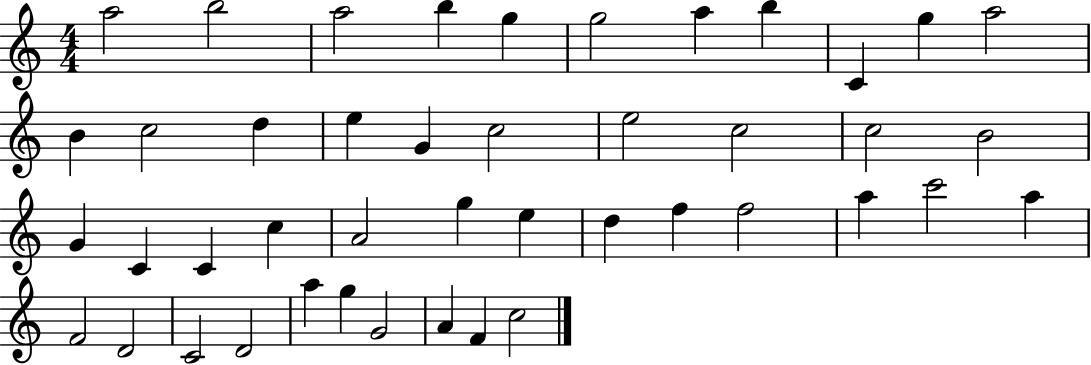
X:1
T:
M:4/4
L:1/8
K:C
a4 b4 | a4 b2 g2 | g4 a2 b2 | C2 g2 a4 |
B2 c4 d2 | e2 G2 c4 | e4 c4 | c4 B4 |
G2 C2 C2 c2 | A4 g2 e2 | d2 f2 f4 | a2 c'4 a2 |
F4 D4 | C4 D4 | a2 g2 G4 | A2 F2 c4 |]